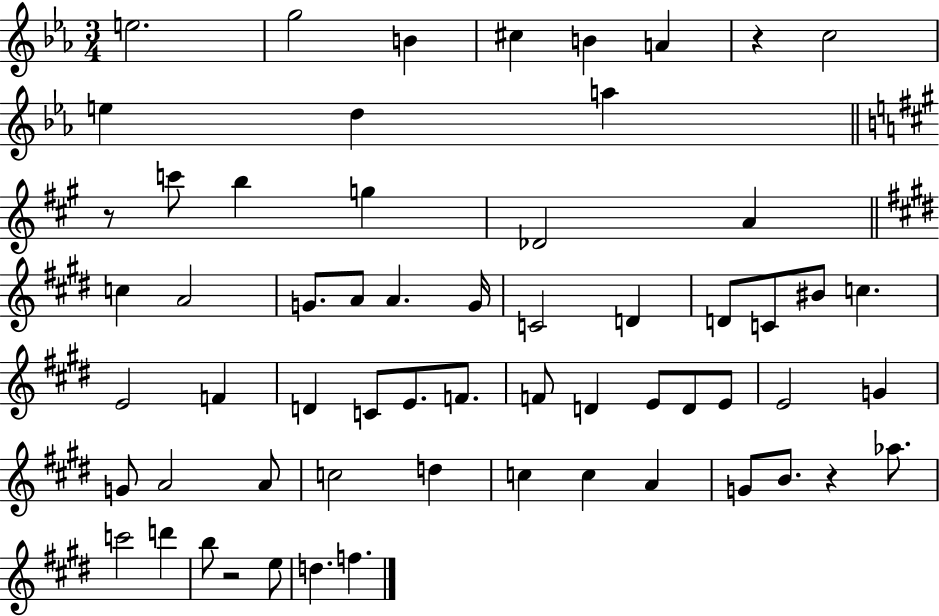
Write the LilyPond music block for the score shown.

{
  \clef treble
  \numericTimeSignature
  \time 3/4
  \key ees \major
  e''2. | g''2 b'4 | cis''4 b'4 a'4 | r4 c''2 | \break e''4 d''4 a''4 | \bar "||" \break \key a \major r8 c'''8 b''4 g''4 | des'2 a'4 | \bar "||" \break \key e \major c''4 a'2 | g'8. a'8 a'4. g'16 | c'2 d'4 | d'8 c'8 bis'8 c''4. | \break e'2 f'4 | d'4 c'8 e'8. f'8. | f'8 d'4 e'8 d'8 e'8 | e'2 g'4 | \break g'8 a'2 a'8 | c''2 d''4 | c''4 c''4 a'4 | g'8 b'8. r4 aes''8. | \break c'''2 d'''4 | b''8 r2 e''8 | d''4. f''4. | \bar "|."
}